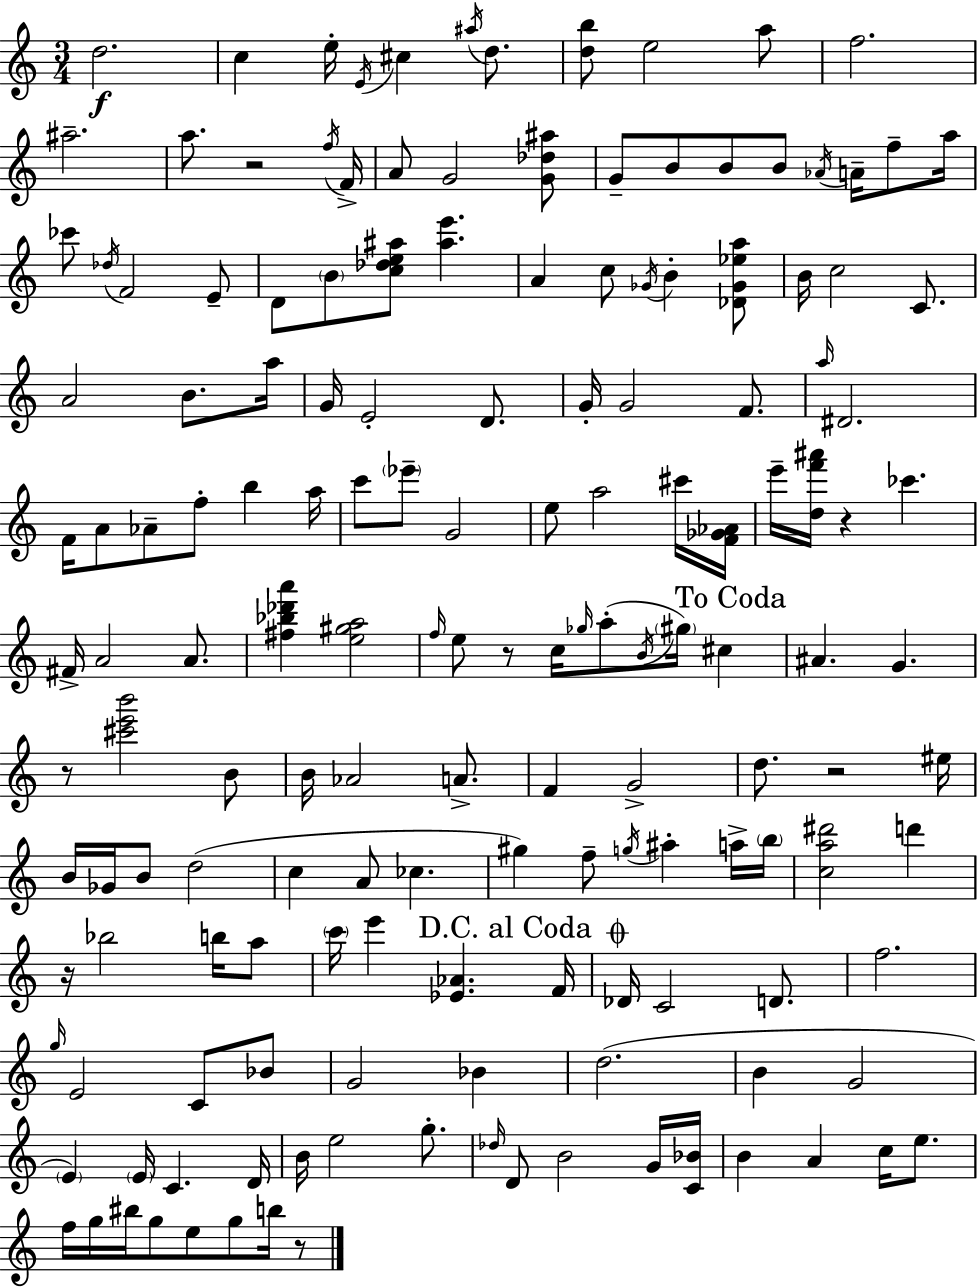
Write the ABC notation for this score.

X:1
T:
M:3/4
L:1/8
K:C
!f!d6 | c2 .e/2 {/E/2} ^c2 {/^a/2} d3/2 | [db] e4 a | f6 |
!tenuto!^a6 | a3/2 z4 {/f/2} !accent!F/2 | A G4 [G_d^a] | !tenuto!G B B B {/_A/2} !tenuto!=A/2 !tenuto!f =a/2 |
_c' {/_d/2} F4 !tenuto!E | D B [c_de^a] [^ae']3 | A2 c {/_G/2} .B2 [_D_G_ea] | B/2 c4 C3/2 |
A4 B3/2 a/2 | G/2 .E4 D3/2 | .G/2 G4 F3/2 | {a/2} ^D6 |
F/2 A !tenuto!_A .f b2 =a/2 | c' !tenuto!_e' G4 | e a4 ^c'/2 [F_G_A]/2 | !tenuto!e'/2 [df'^a']/2 z2 _c'3 |
!accent!^F/2 A4 A3/2 | [^f_b_d'a']2 [e^ga]4 | {f/2} e z c/2 {_g/2} (.a {/B/2} ^g/2) ^c2 "^To Coda"| ^A3 G3 |
z [^c'e'b']4 B | B/2 _A4 !accent!=A3/2 | F2 !accent!G4 | d3/2 z4 ^e/2 |
B/2 _G/2 B (d4 | c2 A _c3 | ^g2) !tenuto!f {/=g/2} .^a2 !accent!=a/2 b/2 | [ca^d']4 =d'2 |
z/2 _b4 =b/2 a | c'/2 e'2 [_E_A]3 F/2 "^D.C. al Coda"| !coda!_D/2 C4 =D3/2 | f6 |
{g/2} E4 C _B | G4 _B2 | (d6 | B2 G4 |
E2) E/2 C3 D/2 | B/2 e4 .g3/2 | {_d/2} =D B4 G/2 [C_B]/2 | B2 A2 c/2 e3/2 |
f/2 g/2 ^b/2 g e g =b/2 z |]